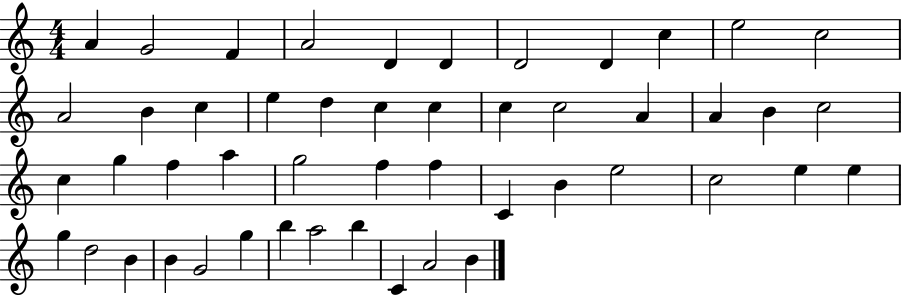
{
  \clef treble
  \numericTimeSignature
  \time 4/4
  \key c \major
  a'4 g'2 f'4 | a'2 d'4 d'4 | d'2 d'4 c''4 | e''2 c''2 | \break a'2 b'4 c''4 | e''4 d''4 c''4 c''4 | c''4 c''2 a'4 | a'4 b'4 c''2 | \break c''4 g''4 f''4 a''4 | g''2 f''4 f''4 | c'4 b'4 e''2 | c''2 e''4 e''4 | \break g''4 d''2 b'4 | b'4 g'2 g''4 | b''4 a''2 b''4 | c'4 a'2 b'4 | \break \bar "|."
}